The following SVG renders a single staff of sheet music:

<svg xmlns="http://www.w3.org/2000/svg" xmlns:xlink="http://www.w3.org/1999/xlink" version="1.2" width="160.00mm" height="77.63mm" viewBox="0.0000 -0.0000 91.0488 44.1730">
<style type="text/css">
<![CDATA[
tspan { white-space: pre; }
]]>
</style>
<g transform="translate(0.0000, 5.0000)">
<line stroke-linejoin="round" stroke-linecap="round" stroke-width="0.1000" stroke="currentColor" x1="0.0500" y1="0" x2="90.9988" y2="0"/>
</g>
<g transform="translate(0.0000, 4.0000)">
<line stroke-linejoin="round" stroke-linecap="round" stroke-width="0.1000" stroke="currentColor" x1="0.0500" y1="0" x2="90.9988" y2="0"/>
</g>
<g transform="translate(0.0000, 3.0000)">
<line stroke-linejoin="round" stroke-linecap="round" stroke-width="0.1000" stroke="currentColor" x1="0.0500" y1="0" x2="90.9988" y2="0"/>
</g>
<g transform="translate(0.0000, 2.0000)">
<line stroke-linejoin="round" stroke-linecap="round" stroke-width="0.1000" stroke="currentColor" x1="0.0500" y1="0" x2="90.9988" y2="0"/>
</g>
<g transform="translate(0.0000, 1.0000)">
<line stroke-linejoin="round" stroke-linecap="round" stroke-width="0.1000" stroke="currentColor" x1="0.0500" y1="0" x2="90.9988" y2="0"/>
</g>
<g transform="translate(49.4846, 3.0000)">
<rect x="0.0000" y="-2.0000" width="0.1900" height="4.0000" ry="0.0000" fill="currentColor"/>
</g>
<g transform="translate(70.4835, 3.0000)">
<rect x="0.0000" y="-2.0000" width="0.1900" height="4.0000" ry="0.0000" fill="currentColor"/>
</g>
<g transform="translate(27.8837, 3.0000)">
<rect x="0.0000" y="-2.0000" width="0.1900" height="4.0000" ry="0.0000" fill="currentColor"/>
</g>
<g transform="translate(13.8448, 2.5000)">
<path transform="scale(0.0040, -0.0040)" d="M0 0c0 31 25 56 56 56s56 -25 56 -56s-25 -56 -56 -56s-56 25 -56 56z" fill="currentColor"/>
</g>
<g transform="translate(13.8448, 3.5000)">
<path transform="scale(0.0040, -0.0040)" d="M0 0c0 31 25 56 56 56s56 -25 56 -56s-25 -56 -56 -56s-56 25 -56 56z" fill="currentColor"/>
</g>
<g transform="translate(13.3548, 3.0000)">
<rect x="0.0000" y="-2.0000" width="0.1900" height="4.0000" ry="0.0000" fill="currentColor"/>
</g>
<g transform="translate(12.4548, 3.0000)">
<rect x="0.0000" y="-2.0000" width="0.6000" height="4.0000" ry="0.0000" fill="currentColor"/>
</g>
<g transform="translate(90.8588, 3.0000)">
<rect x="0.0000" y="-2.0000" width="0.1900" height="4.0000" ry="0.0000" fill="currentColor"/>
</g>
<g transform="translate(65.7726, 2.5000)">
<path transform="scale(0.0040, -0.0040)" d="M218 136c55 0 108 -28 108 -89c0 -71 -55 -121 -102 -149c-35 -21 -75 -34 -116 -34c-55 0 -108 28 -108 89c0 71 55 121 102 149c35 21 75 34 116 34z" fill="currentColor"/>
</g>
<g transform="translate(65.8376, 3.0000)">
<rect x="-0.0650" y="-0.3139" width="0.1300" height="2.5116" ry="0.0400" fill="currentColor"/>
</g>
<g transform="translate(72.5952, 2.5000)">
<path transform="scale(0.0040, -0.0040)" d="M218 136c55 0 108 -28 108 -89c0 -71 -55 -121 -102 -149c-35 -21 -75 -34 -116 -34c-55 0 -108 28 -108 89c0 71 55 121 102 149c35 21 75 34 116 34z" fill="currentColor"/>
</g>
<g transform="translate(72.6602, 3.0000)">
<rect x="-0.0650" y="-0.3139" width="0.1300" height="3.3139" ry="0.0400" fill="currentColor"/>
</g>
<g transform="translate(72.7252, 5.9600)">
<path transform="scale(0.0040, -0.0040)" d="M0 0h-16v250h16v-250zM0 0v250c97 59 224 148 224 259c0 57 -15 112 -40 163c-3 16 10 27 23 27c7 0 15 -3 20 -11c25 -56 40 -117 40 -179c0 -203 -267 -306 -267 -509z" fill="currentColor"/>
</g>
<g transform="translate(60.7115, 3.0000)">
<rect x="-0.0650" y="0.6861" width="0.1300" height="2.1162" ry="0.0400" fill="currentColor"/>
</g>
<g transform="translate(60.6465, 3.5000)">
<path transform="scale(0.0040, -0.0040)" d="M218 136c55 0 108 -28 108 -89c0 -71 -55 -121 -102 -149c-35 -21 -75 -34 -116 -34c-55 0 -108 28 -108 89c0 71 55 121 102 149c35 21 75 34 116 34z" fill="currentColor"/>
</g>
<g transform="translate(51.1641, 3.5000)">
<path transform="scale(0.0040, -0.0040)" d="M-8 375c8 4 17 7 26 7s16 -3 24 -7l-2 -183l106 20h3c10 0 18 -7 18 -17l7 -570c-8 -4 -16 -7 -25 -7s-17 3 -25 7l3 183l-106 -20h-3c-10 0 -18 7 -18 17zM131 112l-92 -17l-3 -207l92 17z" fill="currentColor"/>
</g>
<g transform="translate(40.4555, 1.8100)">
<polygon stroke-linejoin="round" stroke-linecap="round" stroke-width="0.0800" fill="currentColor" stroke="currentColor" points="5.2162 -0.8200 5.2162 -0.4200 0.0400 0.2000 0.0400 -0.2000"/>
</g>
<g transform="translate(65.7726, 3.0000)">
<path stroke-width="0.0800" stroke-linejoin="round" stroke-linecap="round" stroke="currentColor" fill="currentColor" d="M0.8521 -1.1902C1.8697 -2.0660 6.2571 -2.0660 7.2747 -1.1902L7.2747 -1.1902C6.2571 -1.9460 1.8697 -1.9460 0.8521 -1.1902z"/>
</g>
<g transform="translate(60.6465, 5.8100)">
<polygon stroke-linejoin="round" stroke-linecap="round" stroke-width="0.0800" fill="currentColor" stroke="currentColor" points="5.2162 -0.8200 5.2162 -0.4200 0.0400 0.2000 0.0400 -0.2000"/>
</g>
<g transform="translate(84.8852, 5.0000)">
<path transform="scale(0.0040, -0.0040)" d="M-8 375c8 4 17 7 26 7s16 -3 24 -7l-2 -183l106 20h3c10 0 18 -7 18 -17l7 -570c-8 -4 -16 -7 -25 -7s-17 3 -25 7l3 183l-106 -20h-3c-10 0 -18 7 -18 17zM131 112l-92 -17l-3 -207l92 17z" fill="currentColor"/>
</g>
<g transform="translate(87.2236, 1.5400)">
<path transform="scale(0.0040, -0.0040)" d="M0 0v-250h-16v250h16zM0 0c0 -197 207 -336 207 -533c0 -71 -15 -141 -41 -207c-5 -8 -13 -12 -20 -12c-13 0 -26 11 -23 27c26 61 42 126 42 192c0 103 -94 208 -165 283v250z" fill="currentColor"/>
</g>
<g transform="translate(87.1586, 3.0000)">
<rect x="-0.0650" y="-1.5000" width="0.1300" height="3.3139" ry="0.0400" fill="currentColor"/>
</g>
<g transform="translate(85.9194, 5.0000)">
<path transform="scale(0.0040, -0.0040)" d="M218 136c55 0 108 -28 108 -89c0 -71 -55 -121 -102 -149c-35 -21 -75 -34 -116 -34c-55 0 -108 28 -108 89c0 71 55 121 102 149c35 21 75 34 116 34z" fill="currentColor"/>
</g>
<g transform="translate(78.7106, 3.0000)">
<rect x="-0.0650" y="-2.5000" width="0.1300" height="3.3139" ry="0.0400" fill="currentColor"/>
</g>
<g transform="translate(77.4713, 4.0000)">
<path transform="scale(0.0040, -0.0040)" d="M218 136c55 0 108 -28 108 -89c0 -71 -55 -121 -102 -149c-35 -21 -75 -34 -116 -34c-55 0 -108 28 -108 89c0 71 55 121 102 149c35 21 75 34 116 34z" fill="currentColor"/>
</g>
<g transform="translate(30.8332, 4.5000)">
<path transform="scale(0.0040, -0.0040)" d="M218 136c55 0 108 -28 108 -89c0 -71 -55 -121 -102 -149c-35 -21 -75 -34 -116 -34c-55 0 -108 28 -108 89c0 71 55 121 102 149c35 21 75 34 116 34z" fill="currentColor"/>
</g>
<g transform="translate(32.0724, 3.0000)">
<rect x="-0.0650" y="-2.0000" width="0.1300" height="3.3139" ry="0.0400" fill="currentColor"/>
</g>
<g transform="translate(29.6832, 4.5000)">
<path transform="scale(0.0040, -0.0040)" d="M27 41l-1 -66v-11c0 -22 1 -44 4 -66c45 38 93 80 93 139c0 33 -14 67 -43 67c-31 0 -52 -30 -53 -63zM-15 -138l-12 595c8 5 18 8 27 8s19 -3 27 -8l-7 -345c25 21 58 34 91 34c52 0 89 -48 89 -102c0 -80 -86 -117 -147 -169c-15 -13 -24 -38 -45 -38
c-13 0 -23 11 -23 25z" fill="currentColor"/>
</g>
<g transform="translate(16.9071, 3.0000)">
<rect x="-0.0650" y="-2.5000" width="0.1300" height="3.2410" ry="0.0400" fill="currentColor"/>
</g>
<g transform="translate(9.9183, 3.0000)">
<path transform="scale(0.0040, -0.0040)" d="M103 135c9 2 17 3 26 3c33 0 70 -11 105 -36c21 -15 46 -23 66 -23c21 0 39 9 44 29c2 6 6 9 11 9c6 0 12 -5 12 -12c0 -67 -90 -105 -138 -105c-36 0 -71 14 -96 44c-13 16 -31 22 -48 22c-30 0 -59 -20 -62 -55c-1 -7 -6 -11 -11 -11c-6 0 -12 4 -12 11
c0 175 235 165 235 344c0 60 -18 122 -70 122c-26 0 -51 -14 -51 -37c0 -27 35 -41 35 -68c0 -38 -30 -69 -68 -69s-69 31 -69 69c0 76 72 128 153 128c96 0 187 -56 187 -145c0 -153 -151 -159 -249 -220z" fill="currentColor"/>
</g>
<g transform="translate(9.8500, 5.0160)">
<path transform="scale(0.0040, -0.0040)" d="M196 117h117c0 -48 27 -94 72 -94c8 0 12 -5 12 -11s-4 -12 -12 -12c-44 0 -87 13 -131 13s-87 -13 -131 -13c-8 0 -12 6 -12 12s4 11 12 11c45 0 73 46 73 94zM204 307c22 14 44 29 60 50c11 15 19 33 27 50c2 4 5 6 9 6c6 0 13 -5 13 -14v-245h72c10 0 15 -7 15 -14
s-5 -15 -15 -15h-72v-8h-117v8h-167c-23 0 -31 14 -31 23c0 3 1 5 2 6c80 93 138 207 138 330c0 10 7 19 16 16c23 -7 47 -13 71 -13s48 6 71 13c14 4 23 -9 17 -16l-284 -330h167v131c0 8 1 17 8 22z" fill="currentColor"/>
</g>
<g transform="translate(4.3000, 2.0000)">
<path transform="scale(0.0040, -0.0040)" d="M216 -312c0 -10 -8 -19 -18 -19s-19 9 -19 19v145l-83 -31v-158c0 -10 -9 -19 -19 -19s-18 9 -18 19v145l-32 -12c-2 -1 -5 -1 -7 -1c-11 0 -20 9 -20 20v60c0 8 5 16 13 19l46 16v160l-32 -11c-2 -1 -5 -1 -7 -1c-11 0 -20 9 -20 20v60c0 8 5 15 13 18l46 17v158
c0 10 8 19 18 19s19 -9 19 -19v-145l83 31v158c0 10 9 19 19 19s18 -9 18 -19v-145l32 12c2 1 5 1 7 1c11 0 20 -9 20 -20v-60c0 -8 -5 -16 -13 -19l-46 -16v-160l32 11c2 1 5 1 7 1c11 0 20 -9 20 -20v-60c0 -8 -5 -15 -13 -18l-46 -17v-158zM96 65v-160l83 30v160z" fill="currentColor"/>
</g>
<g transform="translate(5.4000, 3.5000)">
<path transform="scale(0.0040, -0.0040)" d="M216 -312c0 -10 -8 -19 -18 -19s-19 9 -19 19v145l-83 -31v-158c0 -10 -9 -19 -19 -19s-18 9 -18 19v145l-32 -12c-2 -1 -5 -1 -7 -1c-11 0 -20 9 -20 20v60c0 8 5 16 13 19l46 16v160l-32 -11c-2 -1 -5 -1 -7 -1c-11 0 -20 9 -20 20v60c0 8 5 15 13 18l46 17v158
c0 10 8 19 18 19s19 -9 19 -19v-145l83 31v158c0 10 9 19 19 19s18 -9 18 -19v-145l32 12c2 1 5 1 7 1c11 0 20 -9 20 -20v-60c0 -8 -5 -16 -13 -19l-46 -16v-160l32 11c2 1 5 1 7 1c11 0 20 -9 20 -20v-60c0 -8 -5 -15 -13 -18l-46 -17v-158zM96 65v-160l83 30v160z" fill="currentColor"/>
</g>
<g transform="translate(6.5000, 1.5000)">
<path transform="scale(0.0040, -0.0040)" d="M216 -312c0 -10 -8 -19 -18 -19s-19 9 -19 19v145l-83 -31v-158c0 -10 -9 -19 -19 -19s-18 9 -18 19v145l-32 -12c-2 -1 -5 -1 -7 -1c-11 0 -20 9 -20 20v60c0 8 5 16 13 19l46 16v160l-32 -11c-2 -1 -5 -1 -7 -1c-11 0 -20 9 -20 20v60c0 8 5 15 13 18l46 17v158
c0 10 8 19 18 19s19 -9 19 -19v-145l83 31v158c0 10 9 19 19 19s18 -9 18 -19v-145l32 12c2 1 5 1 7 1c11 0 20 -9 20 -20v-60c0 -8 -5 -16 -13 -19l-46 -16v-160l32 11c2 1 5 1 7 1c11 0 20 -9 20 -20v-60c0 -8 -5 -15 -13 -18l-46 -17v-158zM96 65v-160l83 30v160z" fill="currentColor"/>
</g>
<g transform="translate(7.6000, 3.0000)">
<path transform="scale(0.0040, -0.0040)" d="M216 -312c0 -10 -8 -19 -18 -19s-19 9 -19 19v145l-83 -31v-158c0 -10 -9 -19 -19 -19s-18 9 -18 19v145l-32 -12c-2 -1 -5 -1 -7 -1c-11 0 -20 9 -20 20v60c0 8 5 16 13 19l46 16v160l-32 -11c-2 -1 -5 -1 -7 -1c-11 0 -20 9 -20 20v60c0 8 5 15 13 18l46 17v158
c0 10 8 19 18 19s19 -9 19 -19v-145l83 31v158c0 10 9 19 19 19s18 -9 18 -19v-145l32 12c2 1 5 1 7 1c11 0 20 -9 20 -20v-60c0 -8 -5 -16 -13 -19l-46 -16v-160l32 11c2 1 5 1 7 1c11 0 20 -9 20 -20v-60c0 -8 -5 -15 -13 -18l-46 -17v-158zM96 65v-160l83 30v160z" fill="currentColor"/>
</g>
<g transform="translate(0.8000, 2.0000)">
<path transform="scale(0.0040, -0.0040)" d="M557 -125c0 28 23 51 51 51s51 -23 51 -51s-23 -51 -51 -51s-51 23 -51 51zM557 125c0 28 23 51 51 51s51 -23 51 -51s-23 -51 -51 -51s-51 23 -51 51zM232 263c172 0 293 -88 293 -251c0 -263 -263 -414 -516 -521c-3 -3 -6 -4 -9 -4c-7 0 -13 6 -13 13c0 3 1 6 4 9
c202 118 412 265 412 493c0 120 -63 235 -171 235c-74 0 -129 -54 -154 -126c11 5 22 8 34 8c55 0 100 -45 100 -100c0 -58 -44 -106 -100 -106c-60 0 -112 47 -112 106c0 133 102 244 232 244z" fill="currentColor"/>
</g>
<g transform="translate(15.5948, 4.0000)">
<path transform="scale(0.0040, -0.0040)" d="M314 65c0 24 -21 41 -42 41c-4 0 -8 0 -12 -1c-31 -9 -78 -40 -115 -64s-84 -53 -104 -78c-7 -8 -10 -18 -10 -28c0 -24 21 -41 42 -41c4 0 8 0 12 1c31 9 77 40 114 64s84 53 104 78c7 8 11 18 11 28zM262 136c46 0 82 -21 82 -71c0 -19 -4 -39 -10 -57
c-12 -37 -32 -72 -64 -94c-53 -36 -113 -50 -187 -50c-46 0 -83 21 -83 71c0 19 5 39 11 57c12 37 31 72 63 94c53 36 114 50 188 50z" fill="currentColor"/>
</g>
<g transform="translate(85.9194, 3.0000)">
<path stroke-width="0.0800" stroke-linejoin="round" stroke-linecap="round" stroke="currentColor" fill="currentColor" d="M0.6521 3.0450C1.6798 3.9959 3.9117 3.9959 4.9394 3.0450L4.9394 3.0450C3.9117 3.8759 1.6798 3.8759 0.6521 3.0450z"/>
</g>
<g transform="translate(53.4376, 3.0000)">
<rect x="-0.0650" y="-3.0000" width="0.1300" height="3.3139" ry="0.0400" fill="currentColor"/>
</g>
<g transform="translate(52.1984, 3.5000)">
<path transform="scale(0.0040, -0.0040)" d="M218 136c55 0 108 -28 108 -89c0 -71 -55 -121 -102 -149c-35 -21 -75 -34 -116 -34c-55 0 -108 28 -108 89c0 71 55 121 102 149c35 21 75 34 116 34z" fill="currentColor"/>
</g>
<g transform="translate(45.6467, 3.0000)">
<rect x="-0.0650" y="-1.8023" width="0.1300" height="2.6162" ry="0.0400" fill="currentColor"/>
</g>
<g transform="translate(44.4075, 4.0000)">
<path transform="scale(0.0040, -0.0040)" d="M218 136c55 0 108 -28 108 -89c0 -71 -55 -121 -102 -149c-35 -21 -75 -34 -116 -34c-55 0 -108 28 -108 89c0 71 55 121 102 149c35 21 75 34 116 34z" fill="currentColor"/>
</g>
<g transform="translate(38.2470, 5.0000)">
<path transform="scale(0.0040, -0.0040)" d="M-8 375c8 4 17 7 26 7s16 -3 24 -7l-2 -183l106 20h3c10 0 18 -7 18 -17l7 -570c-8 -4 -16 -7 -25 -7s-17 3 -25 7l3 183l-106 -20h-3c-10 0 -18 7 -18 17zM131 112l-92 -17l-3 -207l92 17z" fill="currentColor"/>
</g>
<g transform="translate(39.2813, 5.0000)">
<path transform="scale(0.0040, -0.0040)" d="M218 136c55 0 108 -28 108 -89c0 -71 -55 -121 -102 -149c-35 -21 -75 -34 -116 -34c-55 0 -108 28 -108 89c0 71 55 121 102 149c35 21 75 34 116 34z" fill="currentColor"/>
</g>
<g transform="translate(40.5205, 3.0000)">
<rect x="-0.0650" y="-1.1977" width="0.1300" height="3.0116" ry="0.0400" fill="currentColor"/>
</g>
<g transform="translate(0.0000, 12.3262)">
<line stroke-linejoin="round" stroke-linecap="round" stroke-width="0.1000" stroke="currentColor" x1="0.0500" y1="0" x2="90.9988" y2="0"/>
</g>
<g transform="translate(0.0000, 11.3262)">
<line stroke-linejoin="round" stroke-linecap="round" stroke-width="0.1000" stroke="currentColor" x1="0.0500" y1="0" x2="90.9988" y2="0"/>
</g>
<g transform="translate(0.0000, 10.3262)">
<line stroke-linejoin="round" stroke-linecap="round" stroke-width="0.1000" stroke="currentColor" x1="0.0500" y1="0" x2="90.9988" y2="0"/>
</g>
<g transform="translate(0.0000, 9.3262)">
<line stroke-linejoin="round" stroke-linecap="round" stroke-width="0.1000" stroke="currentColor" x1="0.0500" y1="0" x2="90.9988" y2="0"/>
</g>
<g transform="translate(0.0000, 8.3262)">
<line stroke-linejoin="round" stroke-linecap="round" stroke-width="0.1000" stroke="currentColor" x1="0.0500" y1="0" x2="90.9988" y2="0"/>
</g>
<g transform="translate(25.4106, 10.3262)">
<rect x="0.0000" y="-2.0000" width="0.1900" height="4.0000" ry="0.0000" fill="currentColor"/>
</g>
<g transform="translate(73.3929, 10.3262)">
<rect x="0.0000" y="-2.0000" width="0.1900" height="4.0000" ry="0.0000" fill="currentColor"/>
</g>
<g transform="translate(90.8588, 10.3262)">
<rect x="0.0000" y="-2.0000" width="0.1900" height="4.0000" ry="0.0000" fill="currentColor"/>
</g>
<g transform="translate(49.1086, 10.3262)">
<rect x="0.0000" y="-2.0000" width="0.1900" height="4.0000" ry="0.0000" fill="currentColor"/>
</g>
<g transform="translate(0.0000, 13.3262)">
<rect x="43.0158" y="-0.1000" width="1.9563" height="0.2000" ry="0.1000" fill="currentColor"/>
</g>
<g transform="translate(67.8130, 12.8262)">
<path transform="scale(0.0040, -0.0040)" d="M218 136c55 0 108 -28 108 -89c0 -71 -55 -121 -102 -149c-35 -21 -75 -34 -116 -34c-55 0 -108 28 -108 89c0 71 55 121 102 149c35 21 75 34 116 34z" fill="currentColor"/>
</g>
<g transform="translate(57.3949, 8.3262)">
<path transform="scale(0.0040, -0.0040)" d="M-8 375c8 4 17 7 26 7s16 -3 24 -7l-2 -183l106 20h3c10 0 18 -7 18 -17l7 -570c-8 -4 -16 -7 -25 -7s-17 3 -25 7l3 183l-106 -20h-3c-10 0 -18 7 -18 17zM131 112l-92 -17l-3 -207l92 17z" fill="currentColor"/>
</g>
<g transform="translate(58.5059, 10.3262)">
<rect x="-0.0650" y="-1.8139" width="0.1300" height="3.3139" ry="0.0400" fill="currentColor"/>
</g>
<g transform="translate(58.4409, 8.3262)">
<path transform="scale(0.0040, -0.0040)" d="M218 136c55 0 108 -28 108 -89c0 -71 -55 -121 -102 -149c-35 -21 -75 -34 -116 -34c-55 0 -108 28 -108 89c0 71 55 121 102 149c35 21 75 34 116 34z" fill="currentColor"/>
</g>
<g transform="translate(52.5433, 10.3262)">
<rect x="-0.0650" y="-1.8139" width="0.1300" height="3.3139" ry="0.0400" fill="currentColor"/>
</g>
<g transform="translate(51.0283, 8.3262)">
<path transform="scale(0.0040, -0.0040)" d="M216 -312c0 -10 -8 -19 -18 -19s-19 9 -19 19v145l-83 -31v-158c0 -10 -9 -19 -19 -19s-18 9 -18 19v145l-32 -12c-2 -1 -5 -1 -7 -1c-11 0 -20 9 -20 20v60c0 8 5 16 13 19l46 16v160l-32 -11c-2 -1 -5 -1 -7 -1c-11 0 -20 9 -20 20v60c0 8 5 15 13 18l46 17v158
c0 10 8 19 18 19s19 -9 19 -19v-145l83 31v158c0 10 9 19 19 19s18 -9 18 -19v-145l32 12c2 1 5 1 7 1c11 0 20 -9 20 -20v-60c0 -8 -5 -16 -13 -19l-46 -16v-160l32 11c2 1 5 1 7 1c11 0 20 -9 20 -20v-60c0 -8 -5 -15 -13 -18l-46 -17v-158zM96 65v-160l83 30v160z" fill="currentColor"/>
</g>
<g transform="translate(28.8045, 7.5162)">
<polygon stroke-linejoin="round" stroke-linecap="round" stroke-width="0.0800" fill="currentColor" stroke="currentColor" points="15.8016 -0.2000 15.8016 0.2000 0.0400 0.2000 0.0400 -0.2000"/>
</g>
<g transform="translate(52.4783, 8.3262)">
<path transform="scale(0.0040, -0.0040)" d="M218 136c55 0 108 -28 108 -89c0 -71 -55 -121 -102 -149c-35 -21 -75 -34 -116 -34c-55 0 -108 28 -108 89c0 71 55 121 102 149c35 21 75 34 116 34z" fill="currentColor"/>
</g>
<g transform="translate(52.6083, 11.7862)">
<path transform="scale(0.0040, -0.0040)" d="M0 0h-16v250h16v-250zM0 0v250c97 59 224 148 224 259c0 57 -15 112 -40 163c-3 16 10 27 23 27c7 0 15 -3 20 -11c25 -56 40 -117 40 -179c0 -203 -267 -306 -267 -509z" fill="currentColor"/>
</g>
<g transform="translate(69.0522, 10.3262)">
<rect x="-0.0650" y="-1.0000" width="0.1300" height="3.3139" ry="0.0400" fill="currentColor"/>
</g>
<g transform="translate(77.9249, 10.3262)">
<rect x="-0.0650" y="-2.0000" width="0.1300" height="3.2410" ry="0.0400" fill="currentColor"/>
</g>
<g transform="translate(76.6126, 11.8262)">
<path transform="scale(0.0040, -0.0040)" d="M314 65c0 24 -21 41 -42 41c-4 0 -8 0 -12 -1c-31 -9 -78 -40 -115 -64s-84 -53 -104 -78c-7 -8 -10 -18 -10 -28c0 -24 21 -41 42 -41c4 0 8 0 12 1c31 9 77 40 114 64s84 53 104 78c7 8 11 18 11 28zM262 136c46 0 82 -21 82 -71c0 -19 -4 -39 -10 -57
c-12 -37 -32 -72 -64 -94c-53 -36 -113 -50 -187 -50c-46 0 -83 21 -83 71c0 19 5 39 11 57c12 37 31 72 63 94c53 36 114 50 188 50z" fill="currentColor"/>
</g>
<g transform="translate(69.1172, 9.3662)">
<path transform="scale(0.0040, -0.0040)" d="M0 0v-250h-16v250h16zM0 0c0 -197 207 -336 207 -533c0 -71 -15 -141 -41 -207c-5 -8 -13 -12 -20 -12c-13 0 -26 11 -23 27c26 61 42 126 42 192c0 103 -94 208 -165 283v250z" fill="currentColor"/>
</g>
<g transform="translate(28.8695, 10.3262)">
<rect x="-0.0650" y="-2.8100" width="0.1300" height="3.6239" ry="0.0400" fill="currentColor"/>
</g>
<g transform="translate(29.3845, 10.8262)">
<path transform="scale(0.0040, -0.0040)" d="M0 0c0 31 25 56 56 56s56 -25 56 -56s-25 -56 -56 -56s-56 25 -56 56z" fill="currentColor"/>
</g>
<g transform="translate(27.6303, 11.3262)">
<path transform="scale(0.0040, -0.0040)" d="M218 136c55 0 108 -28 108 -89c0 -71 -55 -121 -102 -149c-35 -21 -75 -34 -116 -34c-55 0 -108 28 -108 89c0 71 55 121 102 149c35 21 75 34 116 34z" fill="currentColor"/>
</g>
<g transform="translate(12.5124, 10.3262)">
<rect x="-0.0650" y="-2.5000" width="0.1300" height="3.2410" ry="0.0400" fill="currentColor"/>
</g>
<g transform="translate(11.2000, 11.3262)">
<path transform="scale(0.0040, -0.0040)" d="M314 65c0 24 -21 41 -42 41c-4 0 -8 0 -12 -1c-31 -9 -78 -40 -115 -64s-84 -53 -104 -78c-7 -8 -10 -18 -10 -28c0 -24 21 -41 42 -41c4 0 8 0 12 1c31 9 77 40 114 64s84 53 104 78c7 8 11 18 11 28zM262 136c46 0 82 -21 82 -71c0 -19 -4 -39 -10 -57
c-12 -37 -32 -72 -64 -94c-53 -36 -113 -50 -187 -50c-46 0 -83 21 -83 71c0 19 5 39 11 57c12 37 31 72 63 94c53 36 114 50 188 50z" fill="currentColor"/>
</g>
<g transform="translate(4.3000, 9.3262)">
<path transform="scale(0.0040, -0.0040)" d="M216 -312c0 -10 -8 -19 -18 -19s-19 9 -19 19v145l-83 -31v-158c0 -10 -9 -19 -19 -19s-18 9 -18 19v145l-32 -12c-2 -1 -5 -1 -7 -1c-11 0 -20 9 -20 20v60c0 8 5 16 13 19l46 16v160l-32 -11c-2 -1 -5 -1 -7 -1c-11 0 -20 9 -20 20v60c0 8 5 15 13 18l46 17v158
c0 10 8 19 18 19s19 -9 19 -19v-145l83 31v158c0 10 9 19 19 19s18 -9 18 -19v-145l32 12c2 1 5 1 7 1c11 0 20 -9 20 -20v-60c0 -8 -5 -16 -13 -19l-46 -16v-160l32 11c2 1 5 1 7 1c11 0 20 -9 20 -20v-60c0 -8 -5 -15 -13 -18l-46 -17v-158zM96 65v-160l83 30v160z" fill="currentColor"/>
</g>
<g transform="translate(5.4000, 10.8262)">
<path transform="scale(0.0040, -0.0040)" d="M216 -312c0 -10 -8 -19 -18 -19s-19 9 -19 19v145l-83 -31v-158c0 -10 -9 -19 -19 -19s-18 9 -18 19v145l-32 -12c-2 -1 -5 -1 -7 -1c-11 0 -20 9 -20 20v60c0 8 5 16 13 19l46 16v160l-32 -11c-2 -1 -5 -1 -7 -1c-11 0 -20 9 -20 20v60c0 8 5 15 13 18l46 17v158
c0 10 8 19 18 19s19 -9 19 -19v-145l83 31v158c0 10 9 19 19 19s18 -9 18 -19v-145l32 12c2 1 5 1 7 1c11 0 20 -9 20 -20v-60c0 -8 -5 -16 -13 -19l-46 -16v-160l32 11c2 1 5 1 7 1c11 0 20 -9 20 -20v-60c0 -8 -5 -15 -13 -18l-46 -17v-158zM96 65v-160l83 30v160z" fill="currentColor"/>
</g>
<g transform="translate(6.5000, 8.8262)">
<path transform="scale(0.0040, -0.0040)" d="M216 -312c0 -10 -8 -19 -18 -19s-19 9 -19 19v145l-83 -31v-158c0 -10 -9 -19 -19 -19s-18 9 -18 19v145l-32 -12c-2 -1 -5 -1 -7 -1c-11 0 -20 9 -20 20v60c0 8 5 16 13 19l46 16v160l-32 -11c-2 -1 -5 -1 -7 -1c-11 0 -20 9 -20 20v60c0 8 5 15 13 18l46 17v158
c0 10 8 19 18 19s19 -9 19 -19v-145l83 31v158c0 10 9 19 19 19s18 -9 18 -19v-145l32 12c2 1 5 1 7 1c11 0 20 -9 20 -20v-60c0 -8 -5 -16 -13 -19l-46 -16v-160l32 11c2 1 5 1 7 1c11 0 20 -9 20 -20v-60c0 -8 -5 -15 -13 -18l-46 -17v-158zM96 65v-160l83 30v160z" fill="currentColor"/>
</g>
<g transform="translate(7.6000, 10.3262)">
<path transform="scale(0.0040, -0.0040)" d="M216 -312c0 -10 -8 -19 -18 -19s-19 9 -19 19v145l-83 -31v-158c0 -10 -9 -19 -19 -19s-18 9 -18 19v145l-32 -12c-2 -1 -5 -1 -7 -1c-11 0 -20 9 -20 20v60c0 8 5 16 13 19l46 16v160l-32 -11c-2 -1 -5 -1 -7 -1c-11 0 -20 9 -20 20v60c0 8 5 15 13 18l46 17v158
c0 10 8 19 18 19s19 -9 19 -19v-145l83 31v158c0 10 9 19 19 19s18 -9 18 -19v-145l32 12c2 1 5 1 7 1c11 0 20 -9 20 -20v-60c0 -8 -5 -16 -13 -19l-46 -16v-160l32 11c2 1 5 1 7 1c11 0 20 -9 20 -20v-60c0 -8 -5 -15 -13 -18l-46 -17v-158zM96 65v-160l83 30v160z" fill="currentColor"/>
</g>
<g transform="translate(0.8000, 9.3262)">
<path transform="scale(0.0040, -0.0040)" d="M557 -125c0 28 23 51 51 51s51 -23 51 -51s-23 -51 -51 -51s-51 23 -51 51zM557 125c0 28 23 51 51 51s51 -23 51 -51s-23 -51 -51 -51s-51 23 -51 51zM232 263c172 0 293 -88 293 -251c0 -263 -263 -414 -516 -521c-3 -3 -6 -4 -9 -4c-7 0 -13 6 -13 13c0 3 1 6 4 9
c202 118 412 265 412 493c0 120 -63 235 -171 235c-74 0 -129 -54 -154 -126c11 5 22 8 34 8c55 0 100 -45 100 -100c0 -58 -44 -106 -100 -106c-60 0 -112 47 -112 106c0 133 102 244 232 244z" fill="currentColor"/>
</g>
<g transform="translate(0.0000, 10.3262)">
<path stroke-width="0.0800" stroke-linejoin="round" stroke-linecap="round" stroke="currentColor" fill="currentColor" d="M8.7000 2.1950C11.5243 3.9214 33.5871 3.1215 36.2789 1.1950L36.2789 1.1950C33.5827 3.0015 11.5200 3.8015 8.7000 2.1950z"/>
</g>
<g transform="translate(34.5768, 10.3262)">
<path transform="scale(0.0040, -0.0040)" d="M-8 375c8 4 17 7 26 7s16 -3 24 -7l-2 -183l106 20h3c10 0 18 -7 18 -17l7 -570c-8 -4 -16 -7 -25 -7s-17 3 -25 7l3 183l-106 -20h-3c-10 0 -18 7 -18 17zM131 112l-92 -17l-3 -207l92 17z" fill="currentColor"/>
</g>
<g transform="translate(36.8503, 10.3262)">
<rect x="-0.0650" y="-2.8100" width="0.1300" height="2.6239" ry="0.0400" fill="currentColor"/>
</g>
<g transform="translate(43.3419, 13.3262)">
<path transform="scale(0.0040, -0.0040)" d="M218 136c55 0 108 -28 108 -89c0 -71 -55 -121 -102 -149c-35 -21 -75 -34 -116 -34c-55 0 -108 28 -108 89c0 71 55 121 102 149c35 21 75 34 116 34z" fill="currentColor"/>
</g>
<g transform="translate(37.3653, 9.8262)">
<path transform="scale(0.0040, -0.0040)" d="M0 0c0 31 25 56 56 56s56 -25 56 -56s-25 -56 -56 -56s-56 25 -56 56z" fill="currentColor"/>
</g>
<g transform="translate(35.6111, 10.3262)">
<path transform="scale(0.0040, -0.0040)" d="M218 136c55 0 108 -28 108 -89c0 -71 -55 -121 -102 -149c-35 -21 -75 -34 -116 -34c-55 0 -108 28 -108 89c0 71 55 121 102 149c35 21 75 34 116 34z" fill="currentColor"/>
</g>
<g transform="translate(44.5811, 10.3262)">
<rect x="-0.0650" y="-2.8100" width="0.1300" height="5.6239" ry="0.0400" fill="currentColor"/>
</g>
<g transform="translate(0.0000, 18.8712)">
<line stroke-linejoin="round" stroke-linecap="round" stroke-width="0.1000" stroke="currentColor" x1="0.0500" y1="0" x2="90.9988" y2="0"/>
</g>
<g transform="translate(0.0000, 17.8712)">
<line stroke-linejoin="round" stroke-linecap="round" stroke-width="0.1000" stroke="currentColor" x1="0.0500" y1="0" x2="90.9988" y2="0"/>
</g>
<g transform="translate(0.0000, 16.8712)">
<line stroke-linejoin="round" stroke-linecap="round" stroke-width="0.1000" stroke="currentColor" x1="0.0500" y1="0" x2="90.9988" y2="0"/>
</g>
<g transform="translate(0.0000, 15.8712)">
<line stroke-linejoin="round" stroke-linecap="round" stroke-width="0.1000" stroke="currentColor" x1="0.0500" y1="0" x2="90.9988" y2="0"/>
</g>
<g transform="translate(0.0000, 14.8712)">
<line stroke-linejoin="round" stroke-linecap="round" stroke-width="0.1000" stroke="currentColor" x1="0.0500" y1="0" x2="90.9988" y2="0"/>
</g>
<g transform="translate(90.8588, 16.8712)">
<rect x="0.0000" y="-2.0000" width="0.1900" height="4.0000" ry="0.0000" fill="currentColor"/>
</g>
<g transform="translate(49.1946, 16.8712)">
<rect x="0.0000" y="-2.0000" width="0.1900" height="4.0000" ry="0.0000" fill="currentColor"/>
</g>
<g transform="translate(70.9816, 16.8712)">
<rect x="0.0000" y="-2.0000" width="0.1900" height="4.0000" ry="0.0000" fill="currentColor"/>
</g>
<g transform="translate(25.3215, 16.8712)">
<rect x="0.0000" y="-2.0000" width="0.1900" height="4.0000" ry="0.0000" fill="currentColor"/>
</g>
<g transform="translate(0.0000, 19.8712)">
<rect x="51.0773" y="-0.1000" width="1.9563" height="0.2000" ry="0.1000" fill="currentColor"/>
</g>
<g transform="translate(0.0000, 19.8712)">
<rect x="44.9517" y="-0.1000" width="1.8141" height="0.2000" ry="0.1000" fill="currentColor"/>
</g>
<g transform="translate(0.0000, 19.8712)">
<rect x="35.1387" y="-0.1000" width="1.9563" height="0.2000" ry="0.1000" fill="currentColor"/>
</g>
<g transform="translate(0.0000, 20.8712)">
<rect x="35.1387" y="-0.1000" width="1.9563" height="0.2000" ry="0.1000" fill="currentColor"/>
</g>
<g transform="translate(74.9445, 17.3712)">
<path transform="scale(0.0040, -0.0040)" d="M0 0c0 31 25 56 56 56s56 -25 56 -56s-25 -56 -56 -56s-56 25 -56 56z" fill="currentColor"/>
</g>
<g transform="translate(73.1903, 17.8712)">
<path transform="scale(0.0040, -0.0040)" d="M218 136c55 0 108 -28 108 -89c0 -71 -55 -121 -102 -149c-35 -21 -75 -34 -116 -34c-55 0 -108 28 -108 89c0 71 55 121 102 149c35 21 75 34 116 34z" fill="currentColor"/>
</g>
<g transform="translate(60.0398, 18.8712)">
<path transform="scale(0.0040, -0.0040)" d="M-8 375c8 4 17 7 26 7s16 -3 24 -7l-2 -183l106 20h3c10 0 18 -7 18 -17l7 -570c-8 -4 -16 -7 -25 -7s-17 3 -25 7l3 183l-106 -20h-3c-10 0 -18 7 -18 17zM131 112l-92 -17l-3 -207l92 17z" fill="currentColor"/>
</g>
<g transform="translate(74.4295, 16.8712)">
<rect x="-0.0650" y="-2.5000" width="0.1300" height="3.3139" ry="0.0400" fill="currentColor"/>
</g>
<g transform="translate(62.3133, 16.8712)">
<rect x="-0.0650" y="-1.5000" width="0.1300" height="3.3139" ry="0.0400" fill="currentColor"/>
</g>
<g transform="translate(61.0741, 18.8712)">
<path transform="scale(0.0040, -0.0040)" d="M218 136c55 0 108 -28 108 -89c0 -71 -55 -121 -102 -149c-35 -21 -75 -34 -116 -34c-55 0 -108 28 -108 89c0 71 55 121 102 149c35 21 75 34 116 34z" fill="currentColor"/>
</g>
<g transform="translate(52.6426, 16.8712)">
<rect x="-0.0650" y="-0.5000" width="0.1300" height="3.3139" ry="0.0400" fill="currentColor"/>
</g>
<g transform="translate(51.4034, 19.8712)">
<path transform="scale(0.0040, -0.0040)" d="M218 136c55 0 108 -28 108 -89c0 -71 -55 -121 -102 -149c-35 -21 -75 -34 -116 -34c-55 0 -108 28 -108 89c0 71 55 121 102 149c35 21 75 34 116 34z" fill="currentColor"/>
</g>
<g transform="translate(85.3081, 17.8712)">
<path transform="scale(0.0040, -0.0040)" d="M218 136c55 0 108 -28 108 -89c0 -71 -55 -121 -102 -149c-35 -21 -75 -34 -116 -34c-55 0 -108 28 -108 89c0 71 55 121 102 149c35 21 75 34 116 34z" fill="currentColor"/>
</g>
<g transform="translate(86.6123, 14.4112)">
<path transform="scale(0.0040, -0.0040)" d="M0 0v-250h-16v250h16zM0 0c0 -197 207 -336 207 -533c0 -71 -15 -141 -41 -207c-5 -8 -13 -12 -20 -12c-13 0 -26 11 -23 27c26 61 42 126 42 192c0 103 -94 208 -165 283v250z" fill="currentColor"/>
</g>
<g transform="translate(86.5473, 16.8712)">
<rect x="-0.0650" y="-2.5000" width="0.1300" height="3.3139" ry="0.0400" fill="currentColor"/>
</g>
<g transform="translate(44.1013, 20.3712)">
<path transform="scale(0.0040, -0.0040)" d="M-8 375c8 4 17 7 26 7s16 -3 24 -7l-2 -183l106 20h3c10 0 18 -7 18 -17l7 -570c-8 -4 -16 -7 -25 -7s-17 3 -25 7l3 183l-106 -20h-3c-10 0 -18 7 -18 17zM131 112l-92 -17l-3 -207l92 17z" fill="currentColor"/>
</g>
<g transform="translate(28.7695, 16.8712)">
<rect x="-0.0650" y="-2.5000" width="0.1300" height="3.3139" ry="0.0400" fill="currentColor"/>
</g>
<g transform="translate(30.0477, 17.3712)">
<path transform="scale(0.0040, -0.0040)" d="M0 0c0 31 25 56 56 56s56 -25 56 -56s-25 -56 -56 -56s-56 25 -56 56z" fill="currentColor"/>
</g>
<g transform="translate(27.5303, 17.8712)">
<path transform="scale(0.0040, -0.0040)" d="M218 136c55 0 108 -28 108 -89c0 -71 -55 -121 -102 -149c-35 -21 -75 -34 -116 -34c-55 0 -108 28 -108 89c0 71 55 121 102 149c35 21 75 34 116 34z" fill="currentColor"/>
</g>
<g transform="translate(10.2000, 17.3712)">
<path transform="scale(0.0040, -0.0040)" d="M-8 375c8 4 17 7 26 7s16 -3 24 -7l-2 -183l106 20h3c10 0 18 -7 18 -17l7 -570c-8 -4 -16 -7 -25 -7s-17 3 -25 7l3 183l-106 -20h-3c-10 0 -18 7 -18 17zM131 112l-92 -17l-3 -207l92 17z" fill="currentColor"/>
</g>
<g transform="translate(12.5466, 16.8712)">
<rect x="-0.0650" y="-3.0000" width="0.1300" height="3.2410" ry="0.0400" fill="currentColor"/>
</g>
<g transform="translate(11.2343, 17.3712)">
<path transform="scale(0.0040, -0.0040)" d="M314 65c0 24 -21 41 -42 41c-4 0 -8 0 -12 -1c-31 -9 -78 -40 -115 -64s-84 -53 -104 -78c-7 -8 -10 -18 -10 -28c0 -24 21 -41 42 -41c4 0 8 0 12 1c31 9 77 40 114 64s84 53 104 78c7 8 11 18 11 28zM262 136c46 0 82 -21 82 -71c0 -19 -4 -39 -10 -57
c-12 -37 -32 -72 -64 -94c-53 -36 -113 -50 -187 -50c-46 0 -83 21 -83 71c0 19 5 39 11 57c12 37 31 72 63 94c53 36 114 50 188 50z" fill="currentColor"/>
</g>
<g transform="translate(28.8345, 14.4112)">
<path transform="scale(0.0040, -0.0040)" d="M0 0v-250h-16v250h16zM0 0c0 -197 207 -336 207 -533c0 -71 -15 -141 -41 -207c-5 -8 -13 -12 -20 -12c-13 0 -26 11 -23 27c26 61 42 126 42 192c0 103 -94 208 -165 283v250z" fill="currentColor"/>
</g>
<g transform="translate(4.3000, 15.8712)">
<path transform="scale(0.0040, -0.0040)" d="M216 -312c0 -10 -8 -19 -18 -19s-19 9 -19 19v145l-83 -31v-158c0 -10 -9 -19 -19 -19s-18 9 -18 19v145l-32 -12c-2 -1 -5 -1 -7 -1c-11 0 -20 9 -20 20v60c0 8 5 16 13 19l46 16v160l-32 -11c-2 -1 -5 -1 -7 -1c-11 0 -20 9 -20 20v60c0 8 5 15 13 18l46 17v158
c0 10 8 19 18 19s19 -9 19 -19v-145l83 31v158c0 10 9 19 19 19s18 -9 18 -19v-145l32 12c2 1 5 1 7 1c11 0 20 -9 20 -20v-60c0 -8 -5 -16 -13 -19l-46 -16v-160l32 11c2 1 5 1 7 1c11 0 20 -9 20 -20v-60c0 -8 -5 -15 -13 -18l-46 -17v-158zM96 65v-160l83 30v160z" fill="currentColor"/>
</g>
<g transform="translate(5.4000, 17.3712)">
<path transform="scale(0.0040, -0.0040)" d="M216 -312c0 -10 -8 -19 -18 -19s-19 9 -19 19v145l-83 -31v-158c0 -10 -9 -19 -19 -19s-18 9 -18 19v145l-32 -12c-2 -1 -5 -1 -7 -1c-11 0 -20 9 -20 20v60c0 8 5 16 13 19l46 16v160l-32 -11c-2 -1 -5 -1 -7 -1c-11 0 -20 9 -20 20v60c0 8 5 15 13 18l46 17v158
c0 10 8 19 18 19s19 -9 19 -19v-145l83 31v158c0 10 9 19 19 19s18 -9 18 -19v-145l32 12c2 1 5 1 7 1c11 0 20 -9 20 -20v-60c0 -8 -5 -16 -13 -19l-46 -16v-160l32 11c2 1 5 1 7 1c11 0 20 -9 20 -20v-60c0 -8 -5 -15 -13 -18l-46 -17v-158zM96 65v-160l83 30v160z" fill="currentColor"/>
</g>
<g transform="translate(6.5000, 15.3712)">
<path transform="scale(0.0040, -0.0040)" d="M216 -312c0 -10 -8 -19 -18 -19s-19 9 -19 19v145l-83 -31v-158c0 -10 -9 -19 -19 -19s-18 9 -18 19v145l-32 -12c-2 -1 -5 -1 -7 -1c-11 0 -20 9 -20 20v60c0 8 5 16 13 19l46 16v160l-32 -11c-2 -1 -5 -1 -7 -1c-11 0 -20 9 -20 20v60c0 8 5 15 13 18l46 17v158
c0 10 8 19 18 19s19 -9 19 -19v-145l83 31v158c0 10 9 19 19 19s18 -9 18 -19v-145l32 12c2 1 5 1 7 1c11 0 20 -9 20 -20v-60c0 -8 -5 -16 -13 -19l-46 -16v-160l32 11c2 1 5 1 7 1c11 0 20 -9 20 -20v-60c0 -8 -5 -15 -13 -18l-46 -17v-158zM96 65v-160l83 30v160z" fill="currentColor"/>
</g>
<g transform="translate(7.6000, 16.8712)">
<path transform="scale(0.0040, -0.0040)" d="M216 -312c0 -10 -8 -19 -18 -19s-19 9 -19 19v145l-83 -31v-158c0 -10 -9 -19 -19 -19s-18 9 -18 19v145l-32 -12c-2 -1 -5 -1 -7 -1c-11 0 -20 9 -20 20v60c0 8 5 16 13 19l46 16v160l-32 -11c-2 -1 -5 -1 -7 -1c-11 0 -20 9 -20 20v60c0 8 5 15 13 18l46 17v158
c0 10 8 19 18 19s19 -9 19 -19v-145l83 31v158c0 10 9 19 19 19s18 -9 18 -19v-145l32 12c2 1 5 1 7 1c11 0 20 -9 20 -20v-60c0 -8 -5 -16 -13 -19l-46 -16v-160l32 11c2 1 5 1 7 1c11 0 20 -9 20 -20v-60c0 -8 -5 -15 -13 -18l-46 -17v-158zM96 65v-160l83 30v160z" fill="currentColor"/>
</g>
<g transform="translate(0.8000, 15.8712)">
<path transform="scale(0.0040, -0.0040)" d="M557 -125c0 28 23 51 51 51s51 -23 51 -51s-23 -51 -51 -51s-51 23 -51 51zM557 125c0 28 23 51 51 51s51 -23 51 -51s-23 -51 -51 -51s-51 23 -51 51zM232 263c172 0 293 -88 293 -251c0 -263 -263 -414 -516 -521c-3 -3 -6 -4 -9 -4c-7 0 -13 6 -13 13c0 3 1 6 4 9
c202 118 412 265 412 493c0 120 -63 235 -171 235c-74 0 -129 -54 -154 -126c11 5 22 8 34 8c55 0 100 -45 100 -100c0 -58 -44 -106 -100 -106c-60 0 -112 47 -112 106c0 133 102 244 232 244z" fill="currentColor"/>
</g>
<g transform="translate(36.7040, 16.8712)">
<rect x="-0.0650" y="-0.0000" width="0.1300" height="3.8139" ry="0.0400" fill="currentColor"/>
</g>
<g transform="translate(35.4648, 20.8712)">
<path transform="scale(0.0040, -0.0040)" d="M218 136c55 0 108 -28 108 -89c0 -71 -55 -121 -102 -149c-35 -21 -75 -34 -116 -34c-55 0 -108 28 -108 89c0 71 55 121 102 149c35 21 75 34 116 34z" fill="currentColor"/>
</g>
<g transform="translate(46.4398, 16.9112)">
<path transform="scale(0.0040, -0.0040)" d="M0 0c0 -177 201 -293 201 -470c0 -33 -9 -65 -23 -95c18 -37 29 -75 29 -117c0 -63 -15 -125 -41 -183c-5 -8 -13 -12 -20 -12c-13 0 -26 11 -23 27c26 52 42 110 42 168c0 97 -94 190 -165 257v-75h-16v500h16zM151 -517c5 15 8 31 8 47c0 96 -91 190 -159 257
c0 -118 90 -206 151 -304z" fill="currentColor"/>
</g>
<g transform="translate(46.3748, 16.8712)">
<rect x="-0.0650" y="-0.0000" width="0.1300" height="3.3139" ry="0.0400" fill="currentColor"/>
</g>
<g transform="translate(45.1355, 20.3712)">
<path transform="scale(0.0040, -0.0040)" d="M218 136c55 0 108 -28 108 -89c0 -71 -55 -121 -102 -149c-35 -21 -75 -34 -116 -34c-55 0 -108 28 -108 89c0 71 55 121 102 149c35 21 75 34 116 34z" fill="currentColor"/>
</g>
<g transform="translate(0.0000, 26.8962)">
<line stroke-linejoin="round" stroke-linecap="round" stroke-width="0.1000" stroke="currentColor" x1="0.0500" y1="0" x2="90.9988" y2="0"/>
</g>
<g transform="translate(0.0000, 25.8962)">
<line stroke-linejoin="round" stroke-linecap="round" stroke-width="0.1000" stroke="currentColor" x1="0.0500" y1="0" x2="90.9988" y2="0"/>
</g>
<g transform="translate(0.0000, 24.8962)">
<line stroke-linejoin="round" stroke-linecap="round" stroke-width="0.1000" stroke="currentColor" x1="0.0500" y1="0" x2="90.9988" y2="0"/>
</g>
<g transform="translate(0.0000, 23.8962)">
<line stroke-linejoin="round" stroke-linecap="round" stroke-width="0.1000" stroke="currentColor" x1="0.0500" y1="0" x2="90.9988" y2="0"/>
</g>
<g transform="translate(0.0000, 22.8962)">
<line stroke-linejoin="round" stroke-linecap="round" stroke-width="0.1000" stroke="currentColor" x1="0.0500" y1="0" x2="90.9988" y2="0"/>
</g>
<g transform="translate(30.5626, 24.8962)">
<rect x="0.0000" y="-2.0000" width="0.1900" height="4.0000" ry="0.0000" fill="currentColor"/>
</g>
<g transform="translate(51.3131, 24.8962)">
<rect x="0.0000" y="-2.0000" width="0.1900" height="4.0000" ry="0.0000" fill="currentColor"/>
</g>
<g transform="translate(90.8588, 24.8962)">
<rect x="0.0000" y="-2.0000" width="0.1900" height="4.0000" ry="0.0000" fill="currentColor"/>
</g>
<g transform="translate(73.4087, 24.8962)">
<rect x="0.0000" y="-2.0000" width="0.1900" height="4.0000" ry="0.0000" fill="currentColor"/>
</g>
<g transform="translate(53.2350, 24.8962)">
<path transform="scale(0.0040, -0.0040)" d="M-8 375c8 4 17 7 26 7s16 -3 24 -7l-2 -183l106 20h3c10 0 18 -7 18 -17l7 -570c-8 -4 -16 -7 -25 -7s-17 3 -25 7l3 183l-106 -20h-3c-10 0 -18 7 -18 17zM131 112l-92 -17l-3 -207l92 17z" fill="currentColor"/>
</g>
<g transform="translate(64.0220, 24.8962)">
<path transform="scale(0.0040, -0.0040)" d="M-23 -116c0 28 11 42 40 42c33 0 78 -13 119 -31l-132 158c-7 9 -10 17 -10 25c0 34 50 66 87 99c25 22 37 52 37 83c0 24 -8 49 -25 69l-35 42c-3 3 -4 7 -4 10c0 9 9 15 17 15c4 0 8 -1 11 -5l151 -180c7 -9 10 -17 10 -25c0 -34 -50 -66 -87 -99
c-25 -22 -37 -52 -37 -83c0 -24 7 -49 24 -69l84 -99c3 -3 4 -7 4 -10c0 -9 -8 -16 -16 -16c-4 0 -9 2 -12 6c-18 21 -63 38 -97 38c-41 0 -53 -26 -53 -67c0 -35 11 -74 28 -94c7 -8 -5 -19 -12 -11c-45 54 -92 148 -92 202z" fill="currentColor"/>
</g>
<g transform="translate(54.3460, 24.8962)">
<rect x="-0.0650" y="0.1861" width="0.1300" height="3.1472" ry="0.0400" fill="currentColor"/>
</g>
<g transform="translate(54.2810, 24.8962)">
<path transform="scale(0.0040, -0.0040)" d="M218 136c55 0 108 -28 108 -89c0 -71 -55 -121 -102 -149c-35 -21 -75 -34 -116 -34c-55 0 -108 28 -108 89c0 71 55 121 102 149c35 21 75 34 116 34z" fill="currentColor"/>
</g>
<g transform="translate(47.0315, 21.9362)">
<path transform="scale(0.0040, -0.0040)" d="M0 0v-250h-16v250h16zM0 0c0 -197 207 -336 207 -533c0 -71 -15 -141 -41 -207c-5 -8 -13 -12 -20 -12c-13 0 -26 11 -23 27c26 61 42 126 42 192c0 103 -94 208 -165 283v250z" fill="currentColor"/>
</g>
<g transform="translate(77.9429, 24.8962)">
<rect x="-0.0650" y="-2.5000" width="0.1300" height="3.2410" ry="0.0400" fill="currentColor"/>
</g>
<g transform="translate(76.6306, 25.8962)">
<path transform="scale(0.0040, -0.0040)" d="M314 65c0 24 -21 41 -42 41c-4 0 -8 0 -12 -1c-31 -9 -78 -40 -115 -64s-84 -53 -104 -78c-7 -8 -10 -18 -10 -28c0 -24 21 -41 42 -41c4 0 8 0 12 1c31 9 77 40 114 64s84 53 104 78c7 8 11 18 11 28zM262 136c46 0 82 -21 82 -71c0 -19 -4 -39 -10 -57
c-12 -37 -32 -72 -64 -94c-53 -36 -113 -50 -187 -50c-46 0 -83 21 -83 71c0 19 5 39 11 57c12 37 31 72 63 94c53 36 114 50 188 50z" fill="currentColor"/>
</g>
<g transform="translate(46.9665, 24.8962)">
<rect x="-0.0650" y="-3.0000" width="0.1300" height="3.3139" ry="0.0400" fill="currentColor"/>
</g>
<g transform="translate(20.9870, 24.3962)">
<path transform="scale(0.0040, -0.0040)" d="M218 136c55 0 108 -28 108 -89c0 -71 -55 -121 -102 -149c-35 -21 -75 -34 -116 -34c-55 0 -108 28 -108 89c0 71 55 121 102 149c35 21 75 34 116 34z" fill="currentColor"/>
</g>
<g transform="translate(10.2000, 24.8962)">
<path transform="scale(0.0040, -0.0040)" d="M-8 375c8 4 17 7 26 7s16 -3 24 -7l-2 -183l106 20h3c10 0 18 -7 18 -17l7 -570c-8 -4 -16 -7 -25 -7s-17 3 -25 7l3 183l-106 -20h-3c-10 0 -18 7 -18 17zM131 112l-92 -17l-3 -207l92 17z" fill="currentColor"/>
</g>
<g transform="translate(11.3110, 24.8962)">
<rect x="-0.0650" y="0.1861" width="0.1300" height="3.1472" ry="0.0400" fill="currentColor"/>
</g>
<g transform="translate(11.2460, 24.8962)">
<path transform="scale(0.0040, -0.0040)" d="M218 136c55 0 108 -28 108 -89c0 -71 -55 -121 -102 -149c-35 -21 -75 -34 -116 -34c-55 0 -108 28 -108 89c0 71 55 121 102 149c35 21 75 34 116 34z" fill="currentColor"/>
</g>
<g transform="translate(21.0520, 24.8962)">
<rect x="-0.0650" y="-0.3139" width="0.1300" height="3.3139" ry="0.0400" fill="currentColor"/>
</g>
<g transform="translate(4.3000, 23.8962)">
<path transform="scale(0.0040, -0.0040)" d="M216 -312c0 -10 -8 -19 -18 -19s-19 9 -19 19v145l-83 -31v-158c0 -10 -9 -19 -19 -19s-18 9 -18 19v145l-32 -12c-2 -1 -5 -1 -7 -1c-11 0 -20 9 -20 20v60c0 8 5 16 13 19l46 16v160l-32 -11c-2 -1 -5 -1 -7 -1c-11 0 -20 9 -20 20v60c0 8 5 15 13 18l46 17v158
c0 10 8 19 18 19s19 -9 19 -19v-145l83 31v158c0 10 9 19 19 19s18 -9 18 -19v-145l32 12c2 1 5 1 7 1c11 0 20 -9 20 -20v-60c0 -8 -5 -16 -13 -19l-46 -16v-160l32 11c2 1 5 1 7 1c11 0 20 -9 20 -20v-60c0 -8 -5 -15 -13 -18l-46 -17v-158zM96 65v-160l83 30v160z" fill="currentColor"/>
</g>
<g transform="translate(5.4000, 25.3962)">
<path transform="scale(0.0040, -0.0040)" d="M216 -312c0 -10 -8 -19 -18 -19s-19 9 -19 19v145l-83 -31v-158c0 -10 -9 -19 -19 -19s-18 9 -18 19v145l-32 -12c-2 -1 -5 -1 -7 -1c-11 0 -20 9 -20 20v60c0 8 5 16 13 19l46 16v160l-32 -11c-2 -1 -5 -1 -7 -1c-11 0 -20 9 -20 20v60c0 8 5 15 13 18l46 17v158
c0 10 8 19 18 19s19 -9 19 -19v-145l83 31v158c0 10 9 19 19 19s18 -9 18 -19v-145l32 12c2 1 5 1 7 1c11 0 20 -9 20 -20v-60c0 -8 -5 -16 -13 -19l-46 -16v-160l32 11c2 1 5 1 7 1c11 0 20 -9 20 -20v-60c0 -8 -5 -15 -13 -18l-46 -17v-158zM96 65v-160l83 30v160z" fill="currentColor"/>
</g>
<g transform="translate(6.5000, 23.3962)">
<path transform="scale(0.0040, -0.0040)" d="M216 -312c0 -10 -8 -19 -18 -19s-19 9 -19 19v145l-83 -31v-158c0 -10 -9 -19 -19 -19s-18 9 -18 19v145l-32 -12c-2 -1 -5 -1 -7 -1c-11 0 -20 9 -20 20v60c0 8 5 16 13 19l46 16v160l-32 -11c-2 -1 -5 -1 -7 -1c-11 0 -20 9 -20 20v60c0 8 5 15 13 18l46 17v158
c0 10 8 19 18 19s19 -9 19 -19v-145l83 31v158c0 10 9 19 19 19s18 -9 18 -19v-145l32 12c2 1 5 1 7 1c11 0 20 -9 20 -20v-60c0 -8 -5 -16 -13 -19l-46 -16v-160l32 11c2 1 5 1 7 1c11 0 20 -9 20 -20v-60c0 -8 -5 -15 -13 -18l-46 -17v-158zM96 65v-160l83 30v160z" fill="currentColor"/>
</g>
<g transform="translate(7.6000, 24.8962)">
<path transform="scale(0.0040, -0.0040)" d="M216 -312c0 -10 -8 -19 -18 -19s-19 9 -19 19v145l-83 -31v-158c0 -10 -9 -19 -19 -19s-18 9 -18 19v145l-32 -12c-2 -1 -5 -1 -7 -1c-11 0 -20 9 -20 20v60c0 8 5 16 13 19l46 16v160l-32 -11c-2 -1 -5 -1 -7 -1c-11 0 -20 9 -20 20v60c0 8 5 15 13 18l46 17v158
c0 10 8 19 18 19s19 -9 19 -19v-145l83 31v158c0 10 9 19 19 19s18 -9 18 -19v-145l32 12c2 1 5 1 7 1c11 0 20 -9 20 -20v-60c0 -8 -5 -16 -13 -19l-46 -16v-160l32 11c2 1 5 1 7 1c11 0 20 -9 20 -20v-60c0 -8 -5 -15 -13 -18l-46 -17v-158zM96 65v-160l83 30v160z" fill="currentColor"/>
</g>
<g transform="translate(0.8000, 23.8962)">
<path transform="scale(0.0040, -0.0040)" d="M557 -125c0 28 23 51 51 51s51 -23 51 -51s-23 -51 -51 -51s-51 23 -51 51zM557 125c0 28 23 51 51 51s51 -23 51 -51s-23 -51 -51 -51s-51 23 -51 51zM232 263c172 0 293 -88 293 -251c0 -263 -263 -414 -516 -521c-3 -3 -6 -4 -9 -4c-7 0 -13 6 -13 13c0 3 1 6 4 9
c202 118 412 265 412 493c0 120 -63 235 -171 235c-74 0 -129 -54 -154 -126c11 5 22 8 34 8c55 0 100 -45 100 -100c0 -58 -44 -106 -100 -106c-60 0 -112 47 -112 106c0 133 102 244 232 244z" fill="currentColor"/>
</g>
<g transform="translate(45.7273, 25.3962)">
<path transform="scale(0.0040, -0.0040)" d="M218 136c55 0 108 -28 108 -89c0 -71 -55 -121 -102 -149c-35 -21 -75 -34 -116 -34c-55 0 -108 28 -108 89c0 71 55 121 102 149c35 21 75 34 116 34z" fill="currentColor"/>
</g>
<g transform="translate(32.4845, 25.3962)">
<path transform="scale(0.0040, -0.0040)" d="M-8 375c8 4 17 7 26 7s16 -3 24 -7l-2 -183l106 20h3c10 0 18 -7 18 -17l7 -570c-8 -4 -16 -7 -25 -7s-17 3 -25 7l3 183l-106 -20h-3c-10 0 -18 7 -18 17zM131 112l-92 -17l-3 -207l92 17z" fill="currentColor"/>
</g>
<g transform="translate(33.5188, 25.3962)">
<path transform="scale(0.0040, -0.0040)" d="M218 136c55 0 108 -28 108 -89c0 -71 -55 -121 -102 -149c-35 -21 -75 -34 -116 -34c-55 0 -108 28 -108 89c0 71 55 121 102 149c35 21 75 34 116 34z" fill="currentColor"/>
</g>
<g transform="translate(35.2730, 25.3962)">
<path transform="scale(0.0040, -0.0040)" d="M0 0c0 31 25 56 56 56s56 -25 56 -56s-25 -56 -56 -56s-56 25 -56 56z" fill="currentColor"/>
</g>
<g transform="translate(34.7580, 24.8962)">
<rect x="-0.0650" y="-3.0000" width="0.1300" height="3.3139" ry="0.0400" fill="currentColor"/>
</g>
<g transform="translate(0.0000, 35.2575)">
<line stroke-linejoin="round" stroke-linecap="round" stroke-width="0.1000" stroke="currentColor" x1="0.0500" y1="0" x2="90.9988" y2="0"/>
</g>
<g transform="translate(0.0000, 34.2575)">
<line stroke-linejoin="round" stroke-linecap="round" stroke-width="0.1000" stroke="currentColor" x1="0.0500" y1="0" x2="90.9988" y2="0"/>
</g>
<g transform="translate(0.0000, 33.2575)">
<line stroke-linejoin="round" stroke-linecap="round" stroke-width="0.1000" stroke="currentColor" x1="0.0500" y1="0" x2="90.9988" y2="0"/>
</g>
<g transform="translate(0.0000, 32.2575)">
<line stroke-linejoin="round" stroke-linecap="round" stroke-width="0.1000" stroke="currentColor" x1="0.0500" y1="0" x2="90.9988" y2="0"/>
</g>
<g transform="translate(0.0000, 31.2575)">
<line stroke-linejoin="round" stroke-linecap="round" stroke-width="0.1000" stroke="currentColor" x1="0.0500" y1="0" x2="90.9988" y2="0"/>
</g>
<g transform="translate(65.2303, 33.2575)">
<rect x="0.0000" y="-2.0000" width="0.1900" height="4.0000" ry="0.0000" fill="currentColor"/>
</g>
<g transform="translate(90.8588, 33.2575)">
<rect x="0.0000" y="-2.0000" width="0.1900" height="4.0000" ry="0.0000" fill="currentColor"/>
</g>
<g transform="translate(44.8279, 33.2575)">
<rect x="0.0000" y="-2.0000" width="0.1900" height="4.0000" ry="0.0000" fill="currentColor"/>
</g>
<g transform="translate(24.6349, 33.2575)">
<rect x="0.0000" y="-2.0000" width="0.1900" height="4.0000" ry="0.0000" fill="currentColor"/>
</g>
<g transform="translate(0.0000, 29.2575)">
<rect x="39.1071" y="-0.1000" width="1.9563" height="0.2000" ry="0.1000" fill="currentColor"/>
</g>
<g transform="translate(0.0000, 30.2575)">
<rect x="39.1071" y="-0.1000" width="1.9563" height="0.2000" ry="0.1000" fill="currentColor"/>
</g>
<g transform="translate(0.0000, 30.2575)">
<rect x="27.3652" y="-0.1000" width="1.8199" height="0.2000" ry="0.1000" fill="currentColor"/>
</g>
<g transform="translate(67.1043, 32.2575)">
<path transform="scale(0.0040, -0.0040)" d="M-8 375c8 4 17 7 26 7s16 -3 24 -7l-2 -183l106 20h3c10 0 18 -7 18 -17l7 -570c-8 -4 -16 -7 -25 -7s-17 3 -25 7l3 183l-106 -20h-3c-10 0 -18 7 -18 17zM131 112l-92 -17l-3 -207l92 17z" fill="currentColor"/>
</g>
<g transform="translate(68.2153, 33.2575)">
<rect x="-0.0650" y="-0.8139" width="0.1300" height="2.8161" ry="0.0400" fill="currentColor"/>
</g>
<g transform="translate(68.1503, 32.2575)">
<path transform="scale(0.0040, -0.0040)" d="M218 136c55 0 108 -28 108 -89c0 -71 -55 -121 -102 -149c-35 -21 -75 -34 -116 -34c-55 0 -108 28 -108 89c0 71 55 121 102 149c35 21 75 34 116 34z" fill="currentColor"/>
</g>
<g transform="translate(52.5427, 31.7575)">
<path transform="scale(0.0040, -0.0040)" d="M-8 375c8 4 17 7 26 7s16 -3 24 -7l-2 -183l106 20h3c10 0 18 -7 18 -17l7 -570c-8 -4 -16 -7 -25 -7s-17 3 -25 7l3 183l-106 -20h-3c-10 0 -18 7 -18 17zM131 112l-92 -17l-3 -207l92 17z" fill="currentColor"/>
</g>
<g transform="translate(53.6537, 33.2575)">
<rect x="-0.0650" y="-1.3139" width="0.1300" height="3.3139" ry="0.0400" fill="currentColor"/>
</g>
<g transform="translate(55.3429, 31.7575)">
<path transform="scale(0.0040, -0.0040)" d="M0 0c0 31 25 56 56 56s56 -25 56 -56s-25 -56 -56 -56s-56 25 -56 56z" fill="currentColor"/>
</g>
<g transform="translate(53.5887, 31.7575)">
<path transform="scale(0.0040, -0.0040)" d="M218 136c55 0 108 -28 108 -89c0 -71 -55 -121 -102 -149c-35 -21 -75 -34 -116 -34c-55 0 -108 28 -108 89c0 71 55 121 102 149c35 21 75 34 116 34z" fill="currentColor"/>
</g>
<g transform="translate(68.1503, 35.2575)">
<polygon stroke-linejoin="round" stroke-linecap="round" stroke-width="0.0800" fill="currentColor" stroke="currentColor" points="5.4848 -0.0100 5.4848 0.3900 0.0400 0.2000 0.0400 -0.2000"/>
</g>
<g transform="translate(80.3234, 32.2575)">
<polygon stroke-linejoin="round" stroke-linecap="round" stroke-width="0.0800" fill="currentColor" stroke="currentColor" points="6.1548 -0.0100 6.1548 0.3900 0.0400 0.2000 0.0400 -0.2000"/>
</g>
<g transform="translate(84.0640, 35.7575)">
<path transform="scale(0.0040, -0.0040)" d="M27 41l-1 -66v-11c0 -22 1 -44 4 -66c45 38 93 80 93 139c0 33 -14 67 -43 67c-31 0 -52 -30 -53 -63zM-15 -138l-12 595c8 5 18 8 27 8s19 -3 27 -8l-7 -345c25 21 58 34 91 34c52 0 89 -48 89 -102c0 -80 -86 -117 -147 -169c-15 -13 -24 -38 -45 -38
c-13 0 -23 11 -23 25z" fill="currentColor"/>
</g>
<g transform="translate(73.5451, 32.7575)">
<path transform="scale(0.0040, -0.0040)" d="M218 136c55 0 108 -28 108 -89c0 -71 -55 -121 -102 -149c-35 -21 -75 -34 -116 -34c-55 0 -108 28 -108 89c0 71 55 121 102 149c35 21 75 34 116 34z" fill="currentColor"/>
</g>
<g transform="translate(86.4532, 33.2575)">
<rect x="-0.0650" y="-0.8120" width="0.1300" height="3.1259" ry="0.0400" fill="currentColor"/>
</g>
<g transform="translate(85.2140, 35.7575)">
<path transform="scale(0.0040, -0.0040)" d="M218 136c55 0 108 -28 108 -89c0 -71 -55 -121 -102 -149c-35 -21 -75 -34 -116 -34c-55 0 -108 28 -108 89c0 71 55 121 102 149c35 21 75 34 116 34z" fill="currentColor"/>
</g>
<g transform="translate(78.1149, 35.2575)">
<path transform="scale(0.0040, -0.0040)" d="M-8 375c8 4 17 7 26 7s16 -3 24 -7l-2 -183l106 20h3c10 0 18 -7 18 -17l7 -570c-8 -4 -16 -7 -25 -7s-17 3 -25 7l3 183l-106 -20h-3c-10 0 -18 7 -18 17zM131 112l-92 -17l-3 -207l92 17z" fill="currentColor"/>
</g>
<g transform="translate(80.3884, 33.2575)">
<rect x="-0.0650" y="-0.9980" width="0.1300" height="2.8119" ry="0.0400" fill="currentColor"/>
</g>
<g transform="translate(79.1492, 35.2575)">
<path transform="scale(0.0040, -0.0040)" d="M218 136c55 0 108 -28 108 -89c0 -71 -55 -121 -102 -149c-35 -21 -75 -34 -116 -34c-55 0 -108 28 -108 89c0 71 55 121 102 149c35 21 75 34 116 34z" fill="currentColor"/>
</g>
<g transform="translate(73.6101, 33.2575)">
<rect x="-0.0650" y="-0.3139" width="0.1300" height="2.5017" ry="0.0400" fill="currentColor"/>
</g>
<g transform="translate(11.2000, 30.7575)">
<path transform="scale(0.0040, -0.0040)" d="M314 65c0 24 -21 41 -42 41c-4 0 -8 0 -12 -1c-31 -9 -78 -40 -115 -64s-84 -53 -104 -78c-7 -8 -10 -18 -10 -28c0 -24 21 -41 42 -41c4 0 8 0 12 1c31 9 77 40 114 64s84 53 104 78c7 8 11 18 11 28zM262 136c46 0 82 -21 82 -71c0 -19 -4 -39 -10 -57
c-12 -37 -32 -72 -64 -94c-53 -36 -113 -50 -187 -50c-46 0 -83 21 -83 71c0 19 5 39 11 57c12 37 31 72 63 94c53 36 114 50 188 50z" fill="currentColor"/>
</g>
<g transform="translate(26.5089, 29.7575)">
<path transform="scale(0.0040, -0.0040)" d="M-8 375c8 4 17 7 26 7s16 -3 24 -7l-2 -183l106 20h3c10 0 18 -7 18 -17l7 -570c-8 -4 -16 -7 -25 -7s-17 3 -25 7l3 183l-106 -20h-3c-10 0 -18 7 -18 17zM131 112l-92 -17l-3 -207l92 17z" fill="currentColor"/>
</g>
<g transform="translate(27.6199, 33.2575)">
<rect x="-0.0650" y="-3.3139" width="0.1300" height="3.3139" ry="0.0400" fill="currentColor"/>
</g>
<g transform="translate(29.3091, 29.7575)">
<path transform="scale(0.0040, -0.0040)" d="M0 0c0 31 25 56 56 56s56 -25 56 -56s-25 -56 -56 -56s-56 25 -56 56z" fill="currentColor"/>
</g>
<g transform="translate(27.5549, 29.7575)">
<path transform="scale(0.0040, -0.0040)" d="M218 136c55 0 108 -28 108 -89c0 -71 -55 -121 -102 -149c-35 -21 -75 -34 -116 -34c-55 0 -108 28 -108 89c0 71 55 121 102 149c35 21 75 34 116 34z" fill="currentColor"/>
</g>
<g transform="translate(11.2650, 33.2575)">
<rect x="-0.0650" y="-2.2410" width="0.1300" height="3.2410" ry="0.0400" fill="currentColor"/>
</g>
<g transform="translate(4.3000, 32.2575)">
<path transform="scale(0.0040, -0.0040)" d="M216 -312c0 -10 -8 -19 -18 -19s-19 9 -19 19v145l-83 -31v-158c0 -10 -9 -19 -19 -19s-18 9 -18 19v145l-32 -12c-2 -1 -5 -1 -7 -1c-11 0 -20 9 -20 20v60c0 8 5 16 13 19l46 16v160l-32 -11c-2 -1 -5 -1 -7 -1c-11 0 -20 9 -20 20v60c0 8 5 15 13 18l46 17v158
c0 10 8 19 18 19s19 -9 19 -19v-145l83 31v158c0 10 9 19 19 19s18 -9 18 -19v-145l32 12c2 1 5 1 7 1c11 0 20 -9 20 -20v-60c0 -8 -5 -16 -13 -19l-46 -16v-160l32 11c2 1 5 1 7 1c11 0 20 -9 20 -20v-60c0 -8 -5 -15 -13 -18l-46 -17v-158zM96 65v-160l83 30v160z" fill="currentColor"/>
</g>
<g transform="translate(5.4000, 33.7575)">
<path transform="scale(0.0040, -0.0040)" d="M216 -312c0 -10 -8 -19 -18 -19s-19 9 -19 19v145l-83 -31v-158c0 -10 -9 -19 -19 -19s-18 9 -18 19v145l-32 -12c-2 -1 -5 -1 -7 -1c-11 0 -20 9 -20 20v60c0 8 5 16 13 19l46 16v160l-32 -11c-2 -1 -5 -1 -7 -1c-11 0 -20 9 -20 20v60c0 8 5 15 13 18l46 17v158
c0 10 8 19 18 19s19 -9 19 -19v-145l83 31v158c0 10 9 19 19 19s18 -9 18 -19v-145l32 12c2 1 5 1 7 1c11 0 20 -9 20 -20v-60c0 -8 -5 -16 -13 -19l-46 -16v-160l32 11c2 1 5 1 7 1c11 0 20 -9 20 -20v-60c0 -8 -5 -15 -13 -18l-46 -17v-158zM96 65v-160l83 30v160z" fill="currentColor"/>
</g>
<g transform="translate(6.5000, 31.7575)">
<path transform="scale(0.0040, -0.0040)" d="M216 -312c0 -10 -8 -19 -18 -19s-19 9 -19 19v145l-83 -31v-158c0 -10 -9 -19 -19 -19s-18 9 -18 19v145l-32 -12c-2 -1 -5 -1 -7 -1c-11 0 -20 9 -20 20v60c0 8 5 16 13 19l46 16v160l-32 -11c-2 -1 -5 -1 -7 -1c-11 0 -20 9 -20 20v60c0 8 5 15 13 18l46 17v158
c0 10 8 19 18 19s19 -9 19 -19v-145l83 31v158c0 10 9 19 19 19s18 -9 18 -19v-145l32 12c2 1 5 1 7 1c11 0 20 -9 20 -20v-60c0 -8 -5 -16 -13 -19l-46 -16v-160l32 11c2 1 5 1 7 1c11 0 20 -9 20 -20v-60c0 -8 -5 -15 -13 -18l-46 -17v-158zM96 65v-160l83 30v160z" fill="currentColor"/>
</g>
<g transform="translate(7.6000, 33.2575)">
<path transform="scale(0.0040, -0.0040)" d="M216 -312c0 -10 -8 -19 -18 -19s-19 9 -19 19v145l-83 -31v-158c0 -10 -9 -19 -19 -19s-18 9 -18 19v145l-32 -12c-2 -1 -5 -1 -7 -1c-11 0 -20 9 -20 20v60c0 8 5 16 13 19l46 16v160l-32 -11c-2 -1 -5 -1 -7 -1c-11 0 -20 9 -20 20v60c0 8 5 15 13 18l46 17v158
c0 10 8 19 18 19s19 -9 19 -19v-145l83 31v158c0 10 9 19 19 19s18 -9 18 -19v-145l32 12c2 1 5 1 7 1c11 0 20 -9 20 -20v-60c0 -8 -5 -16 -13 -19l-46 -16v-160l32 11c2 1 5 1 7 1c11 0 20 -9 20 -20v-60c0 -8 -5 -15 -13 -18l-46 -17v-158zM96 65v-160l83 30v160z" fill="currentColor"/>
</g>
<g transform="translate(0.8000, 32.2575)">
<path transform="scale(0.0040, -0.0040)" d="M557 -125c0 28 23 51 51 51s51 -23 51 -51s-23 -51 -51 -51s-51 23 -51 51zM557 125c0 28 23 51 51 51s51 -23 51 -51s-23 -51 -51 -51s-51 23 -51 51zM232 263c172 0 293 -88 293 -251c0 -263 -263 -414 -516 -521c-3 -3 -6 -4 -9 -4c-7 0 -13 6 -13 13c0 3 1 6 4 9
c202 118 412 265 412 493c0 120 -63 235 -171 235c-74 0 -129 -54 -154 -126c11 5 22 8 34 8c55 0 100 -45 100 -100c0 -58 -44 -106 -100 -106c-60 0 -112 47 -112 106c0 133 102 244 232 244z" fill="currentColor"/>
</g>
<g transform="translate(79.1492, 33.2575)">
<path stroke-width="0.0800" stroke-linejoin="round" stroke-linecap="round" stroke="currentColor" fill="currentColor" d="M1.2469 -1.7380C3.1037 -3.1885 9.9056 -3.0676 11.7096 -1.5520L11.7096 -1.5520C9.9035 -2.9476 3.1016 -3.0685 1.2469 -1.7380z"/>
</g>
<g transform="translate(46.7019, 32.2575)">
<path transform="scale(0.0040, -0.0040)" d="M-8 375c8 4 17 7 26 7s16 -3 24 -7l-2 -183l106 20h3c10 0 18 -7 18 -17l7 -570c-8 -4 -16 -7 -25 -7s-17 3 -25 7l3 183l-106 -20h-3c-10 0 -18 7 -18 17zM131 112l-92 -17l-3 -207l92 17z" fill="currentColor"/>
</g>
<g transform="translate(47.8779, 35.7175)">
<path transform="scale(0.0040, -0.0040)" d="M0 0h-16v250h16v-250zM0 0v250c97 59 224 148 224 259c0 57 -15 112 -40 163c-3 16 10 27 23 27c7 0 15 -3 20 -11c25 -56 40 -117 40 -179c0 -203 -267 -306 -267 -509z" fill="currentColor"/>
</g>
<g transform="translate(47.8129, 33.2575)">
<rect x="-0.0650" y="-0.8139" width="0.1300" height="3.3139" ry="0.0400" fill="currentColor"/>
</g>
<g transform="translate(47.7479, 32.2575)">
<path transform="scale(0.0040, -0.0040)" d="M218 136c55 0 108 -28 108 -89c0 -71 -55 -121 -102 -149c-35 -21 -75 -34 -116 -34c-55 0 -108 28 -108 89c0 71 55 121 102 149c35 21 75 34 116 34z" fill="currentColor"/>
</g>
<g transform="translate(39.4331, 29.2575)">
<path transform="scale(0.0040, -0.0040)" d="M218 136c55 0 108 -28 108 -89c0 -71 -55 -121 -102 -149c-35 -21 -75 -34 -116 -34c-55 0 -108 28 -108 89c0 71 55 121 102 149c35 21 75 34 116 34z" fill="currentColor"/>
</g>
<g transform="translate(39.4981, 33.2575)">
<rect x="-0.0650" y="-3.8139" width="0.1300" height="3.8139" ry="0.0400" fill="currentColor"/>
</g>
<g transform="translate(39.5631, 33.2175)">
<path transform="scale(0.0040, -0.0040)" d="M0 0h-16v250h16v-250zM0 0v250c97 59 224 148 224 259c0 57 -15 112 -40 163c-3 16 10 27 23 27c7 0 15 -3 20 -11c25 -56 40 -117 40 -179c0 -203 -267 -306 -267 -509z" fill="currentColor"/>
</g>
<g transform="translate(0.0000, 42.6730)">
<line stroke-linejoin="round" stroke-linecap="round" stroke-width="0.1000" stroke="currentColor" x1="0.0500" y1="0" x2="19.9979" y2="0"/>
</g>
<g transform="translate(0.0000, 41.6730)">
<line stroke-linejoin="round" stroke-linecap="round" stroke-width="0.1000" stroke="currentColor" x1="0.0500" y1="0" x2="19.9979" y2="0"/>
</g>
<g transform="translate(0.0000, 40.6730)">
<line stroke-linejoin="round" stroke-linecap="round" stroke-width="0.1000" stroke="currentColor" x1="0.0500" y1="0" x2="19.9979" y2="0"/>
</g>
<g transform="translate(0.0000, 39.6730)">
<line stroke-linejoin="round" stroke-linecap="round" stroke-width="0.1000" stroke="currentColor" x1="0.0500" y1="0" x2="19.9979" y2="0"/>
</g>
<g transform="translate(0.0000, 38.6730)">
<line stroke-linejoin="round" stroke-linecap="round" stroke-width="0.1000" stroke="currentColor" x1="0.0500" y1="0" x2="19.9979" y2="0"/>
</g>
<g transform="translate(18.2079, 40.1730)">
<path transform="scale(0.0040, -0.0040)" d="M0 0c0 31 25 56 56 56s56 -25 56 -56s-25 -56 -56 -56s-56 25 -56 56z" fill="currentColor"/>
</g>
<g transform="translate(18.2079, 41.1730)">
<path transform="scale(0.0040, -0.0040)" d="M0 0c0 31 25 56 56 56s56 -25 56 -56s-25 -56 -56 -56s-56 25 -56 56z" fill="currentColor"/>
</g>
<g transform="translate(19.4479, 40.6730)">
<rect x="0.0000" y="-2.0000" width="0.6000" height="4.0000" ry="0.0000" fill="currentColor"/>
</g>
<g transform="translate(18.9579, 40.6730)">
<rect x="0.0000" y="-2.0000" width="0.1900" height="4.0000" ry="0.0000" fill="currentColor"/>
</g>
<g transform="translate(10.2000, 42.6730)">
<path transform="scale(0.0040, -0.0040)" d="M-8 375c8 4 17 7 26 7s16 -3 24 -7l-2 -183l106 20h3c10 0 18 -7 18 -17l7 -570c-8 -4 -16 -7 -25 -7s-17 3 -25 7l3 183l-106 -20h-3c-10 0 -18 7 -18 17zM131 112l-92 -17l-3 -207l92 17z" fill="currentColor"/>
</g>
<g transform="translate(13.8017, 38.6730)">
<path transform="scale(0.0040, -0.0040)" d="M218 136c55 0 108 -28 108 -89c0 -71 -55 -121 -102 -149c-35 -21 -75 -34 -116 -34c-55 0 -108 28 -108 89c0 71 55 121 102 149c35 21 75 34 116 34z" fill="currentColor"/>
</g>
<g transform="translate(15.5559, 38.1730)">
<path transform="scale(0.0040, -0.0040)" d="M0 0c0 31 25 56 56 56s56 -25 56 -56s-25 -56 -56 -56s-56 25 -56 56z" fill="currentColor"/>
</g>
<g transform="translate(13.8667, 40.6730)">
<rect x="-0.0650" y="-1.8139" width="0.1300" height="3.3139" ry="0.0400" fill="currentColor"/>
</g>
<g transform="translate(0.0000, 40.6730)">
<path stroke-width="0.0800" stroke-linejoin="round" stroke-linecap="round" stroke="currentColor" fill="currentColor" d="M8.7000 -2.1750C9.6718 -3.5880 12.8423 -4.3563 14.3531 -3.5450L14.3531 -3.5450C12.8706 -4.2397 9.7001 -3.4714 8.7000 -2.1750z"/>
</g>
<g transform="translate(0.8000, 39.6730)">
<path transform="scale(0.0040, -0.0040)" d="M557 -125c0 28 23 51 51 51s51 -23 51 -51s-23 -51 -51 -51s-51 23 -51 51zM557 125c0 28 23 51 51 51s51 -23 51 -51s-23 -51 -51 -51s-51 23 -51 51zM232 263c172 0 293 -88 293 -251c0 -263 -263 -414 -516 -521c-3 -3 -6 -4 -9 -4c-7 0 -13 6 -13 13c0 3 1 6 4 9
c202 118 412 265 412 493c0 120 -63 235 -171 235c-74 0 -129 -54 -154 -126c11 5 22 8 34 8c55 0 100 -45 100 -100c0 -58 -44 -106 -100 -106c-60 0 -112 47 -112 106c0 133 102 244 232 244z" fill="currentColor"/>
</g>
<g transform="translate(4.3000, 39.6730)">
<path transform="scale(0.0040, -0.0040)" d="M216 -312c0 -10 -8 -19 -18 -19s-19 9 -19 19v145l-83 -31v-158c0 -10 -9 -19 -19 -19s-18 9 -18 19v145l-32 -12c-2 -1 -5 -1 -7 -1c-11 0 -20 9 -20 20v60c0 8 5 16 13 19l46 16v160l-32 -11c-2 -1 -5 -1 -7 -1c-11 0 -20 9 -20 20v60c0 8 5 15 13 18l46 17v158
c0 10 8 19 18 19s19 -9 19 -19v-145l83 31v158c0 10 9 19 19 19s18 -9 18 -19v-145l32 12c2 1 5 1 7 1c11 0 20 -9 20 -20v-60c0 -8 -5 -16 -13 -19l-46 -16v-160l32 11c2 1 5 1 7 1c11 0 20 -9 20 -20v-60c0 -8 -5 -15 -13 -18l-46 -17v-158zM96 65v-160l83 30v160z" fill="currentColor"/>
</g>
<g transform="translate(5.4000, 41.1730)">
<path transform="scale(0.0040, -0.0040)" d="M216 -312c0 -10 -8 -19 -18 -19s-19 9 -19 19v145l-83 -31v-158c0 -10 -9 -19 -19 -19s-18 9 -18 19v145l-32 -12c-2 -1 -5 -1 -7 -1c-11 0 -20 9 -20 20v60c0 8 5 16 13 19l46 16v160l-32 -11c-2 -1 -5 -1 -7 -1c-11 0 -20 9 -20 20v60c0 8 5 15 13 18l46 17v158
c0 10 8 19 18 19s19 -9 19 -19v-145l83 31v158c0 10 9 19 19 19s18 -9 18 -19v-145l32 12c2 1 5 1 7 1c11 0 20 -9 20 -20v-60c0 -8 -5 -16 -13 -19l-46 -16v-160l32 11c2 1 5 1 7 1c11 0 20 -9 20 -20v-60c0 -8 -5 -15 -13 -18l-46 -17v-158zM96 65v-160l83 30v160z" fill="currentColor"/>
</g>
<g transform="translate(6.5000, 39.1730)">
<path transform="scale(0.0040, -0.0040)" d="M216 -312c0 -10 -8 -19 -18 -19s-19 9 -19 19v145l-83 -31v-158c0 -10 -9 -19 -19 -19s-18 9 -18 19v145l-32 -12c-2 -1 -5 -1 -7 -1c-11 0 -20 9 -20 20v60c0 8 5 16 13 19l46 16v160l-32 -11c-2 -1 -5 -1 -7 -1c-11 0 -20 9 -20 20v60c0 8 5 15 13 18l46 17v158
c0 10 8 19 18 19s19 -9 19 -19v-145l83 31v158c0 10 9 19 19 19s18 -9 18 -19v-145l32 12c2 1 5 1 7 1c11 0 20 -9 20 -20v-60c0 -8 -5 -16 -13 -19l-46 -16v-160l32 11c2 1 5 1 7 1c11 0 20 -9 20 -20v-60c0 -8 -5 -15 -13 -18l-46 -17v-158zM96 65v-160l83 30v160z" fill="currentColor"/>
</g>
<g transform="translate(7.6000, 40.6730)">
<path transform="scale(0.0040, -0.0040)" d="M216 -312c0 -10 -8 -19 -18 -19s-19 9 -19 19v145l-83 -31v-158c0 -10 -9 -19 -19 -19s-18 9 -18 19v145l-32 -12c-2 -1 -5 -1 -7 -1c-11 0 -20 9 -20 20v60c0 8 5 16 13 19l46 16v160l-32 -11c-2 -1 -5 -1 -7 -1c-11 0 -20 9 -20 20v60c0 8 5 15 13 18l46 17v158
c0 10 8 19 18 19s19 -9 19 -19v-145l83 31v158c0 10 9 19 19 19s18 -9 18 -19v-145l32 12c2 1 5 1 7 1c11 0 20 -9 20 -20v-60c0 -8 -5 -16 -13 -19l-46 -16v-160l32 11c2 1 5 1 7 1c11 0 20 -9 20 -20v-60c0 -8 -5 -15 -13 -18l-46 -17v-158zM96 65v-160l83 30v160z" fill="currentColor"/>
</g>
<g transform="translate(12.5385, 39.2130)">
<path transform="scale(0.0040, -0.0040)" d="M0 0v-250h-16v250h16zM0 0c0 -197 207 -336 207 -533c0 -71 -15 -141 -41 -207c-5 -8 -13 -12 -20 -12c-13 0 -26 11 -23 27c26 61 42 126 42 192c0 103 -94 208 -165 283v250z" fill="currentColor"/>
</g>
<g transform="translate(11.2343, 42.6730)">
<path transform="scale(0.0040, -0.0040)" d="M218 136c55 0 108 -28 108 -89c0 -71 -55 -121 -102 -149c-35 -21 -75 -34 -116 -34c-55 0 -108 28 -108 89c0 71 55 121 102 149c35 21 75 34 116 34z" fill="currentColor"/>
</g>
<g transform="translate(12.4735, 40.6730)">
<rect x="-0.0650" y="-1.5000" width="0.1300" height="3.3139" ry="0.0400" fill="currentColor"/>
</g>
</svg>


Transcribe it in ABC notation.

X:1
T:
M:2/4
L:1/8
K:E clef=bass
|: B,,4 | _A,,2 =G,, B,, | =C,2 =C, E,- | E, B,,2 (=G,, |
B,,4 | B,,3/2 =D,3/2) E,, | ^A, =A,2 F,, | A,,4 |
=C,4 | B,,3/2 C,,2 =D,,/2 | E,,2 =G,,2 | B,,3 B,, |
=D,2 E,2 | =C,3 =C, | =D,2 z2 | B,,4 |
B,4 | =D3 E | =F, =G,3 | =F, E, (=G,, _F,, |
=G,, A,3) :|